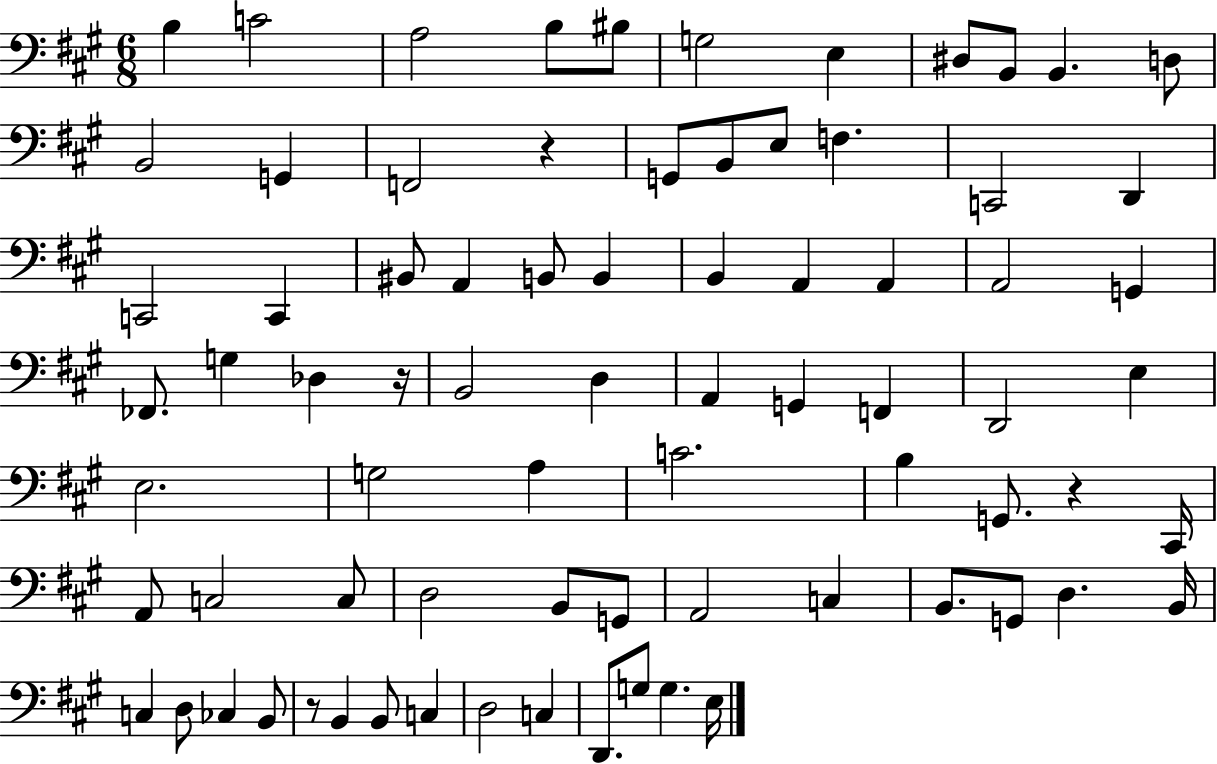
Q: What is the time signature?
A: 6/8